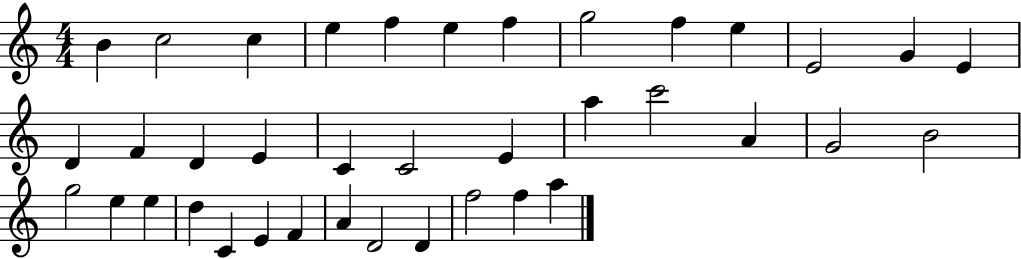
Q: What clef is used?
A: treble